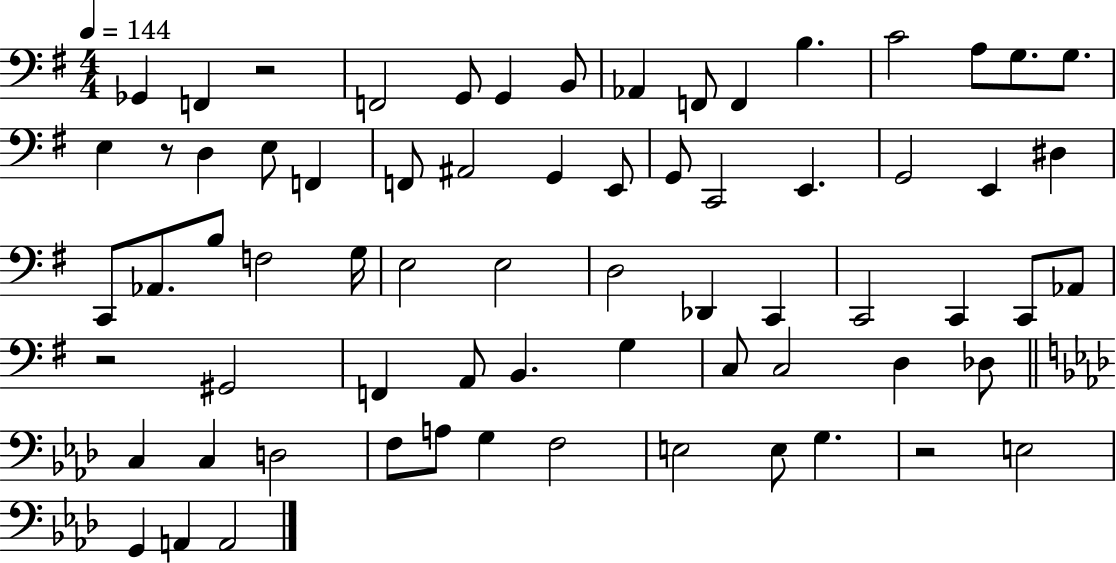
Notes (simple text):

Gb2/q F2/q R/h F2/h G2/e G2/q B2/e Ab2/q F2/e F2/q B3/q. C4/h A3/e G3/e. G3/e. E3/q R/e D3/q E3/e F2/q F2/e A#2/h G2/q E2/e G2/e C2/h E2/q. G2/h E2/q D#3/q C2/e Ab2/e. B3/e F3/h G3/s E3/h E3/h D3/h Db2/q C2/q C2/h C2/q C2/e Ab2/e R/h G#2/h F2/q A2/e B2/q. G3/q C3/e C3/h D3/q Db3/e C3/q C3/q D3/h F3/e A3/e G3/q F3/h E3/h E3/e G3/q. R/h E3/h G2/q A2/q A2/h